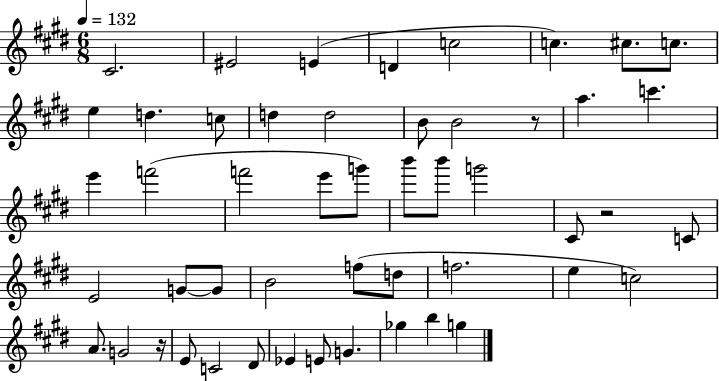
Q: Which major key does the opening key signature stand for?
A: E major